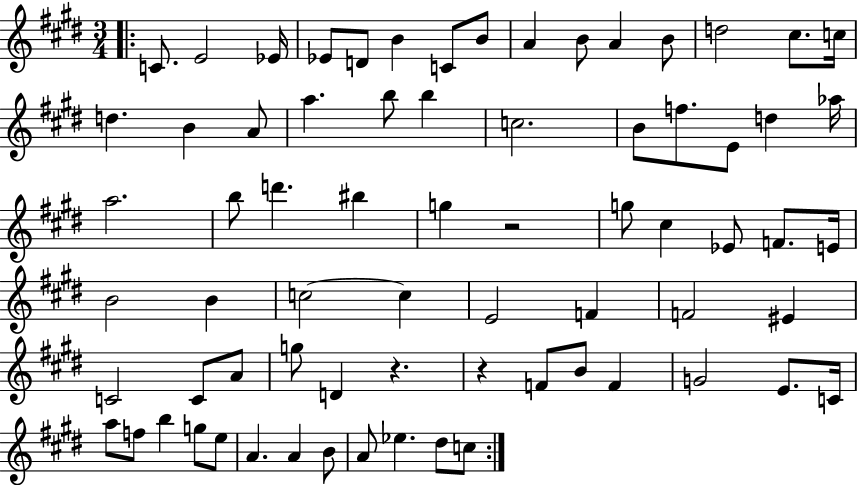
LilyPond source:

{
  \clef treble
  \numericTimeSignature
  \time 3/4
  \key e \major
  \repeat volta 2 { \bar ".|:" c'8. e'2 ees'16 | ees'8 d'8 b'4 c'8 b'8 | a'4 b'8 a'4 b'8 | d''2 cis''8. c''16 | \break d''4. b'4 a'8 | a''4. b''8 b''4 | c''2. | b'8 f''8. e'8 d''4 aes''16 | \break a''2. | b''8 d'''4. bis''4 | g''4 r2 | g''8 cis''4 ees'8 f'8. e'16 | \break b'2 b'4 | c''2~ c''4 | e'2 f'4 | f'2 eis'4 | \break c'2 c'8 a'8 | g''8 d'4 r4. | r4 f'8 b'8 f'4 | g'2 e'8. c'16 | \break a''8 f''8 b''4 g''8 e''8 | a'4. a'4 b'8 | a'8 ees''4. dis''8 c''8 | }
}